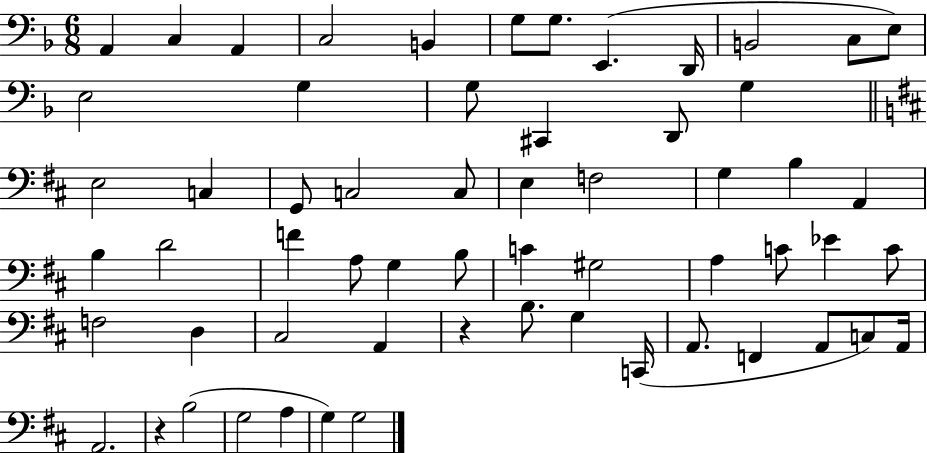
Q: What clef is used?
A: bass